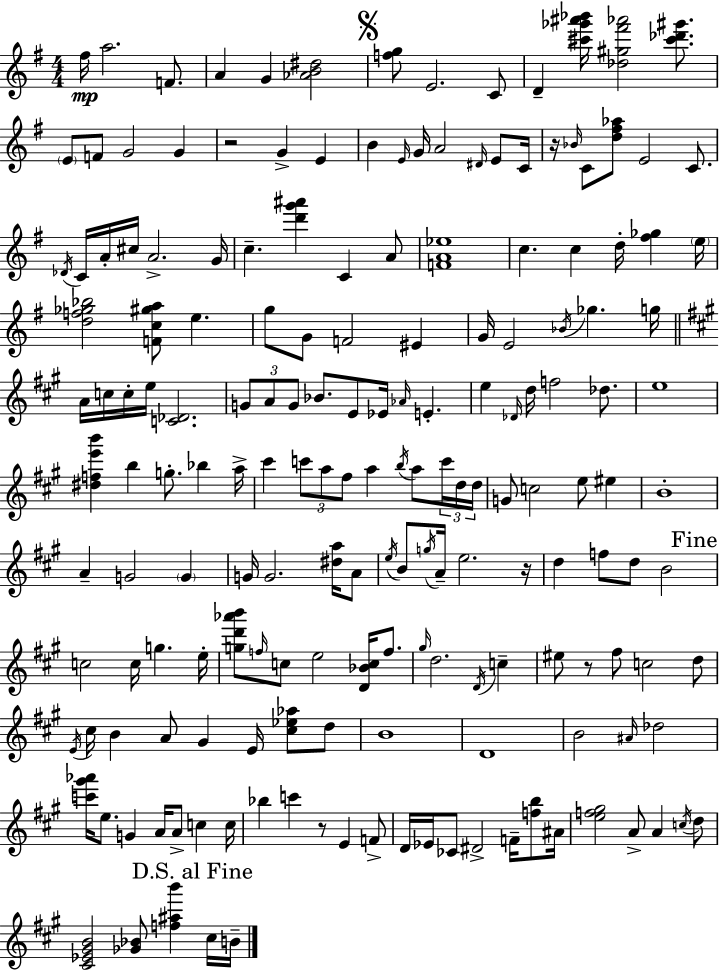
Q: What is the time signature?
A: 4/4